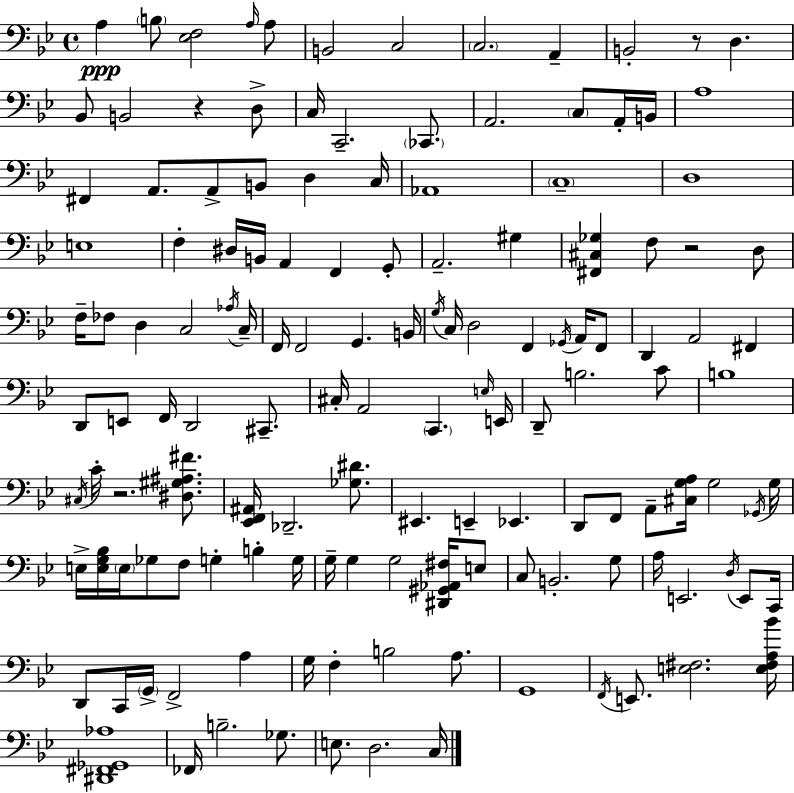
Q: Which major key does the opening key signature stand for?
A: Bb major